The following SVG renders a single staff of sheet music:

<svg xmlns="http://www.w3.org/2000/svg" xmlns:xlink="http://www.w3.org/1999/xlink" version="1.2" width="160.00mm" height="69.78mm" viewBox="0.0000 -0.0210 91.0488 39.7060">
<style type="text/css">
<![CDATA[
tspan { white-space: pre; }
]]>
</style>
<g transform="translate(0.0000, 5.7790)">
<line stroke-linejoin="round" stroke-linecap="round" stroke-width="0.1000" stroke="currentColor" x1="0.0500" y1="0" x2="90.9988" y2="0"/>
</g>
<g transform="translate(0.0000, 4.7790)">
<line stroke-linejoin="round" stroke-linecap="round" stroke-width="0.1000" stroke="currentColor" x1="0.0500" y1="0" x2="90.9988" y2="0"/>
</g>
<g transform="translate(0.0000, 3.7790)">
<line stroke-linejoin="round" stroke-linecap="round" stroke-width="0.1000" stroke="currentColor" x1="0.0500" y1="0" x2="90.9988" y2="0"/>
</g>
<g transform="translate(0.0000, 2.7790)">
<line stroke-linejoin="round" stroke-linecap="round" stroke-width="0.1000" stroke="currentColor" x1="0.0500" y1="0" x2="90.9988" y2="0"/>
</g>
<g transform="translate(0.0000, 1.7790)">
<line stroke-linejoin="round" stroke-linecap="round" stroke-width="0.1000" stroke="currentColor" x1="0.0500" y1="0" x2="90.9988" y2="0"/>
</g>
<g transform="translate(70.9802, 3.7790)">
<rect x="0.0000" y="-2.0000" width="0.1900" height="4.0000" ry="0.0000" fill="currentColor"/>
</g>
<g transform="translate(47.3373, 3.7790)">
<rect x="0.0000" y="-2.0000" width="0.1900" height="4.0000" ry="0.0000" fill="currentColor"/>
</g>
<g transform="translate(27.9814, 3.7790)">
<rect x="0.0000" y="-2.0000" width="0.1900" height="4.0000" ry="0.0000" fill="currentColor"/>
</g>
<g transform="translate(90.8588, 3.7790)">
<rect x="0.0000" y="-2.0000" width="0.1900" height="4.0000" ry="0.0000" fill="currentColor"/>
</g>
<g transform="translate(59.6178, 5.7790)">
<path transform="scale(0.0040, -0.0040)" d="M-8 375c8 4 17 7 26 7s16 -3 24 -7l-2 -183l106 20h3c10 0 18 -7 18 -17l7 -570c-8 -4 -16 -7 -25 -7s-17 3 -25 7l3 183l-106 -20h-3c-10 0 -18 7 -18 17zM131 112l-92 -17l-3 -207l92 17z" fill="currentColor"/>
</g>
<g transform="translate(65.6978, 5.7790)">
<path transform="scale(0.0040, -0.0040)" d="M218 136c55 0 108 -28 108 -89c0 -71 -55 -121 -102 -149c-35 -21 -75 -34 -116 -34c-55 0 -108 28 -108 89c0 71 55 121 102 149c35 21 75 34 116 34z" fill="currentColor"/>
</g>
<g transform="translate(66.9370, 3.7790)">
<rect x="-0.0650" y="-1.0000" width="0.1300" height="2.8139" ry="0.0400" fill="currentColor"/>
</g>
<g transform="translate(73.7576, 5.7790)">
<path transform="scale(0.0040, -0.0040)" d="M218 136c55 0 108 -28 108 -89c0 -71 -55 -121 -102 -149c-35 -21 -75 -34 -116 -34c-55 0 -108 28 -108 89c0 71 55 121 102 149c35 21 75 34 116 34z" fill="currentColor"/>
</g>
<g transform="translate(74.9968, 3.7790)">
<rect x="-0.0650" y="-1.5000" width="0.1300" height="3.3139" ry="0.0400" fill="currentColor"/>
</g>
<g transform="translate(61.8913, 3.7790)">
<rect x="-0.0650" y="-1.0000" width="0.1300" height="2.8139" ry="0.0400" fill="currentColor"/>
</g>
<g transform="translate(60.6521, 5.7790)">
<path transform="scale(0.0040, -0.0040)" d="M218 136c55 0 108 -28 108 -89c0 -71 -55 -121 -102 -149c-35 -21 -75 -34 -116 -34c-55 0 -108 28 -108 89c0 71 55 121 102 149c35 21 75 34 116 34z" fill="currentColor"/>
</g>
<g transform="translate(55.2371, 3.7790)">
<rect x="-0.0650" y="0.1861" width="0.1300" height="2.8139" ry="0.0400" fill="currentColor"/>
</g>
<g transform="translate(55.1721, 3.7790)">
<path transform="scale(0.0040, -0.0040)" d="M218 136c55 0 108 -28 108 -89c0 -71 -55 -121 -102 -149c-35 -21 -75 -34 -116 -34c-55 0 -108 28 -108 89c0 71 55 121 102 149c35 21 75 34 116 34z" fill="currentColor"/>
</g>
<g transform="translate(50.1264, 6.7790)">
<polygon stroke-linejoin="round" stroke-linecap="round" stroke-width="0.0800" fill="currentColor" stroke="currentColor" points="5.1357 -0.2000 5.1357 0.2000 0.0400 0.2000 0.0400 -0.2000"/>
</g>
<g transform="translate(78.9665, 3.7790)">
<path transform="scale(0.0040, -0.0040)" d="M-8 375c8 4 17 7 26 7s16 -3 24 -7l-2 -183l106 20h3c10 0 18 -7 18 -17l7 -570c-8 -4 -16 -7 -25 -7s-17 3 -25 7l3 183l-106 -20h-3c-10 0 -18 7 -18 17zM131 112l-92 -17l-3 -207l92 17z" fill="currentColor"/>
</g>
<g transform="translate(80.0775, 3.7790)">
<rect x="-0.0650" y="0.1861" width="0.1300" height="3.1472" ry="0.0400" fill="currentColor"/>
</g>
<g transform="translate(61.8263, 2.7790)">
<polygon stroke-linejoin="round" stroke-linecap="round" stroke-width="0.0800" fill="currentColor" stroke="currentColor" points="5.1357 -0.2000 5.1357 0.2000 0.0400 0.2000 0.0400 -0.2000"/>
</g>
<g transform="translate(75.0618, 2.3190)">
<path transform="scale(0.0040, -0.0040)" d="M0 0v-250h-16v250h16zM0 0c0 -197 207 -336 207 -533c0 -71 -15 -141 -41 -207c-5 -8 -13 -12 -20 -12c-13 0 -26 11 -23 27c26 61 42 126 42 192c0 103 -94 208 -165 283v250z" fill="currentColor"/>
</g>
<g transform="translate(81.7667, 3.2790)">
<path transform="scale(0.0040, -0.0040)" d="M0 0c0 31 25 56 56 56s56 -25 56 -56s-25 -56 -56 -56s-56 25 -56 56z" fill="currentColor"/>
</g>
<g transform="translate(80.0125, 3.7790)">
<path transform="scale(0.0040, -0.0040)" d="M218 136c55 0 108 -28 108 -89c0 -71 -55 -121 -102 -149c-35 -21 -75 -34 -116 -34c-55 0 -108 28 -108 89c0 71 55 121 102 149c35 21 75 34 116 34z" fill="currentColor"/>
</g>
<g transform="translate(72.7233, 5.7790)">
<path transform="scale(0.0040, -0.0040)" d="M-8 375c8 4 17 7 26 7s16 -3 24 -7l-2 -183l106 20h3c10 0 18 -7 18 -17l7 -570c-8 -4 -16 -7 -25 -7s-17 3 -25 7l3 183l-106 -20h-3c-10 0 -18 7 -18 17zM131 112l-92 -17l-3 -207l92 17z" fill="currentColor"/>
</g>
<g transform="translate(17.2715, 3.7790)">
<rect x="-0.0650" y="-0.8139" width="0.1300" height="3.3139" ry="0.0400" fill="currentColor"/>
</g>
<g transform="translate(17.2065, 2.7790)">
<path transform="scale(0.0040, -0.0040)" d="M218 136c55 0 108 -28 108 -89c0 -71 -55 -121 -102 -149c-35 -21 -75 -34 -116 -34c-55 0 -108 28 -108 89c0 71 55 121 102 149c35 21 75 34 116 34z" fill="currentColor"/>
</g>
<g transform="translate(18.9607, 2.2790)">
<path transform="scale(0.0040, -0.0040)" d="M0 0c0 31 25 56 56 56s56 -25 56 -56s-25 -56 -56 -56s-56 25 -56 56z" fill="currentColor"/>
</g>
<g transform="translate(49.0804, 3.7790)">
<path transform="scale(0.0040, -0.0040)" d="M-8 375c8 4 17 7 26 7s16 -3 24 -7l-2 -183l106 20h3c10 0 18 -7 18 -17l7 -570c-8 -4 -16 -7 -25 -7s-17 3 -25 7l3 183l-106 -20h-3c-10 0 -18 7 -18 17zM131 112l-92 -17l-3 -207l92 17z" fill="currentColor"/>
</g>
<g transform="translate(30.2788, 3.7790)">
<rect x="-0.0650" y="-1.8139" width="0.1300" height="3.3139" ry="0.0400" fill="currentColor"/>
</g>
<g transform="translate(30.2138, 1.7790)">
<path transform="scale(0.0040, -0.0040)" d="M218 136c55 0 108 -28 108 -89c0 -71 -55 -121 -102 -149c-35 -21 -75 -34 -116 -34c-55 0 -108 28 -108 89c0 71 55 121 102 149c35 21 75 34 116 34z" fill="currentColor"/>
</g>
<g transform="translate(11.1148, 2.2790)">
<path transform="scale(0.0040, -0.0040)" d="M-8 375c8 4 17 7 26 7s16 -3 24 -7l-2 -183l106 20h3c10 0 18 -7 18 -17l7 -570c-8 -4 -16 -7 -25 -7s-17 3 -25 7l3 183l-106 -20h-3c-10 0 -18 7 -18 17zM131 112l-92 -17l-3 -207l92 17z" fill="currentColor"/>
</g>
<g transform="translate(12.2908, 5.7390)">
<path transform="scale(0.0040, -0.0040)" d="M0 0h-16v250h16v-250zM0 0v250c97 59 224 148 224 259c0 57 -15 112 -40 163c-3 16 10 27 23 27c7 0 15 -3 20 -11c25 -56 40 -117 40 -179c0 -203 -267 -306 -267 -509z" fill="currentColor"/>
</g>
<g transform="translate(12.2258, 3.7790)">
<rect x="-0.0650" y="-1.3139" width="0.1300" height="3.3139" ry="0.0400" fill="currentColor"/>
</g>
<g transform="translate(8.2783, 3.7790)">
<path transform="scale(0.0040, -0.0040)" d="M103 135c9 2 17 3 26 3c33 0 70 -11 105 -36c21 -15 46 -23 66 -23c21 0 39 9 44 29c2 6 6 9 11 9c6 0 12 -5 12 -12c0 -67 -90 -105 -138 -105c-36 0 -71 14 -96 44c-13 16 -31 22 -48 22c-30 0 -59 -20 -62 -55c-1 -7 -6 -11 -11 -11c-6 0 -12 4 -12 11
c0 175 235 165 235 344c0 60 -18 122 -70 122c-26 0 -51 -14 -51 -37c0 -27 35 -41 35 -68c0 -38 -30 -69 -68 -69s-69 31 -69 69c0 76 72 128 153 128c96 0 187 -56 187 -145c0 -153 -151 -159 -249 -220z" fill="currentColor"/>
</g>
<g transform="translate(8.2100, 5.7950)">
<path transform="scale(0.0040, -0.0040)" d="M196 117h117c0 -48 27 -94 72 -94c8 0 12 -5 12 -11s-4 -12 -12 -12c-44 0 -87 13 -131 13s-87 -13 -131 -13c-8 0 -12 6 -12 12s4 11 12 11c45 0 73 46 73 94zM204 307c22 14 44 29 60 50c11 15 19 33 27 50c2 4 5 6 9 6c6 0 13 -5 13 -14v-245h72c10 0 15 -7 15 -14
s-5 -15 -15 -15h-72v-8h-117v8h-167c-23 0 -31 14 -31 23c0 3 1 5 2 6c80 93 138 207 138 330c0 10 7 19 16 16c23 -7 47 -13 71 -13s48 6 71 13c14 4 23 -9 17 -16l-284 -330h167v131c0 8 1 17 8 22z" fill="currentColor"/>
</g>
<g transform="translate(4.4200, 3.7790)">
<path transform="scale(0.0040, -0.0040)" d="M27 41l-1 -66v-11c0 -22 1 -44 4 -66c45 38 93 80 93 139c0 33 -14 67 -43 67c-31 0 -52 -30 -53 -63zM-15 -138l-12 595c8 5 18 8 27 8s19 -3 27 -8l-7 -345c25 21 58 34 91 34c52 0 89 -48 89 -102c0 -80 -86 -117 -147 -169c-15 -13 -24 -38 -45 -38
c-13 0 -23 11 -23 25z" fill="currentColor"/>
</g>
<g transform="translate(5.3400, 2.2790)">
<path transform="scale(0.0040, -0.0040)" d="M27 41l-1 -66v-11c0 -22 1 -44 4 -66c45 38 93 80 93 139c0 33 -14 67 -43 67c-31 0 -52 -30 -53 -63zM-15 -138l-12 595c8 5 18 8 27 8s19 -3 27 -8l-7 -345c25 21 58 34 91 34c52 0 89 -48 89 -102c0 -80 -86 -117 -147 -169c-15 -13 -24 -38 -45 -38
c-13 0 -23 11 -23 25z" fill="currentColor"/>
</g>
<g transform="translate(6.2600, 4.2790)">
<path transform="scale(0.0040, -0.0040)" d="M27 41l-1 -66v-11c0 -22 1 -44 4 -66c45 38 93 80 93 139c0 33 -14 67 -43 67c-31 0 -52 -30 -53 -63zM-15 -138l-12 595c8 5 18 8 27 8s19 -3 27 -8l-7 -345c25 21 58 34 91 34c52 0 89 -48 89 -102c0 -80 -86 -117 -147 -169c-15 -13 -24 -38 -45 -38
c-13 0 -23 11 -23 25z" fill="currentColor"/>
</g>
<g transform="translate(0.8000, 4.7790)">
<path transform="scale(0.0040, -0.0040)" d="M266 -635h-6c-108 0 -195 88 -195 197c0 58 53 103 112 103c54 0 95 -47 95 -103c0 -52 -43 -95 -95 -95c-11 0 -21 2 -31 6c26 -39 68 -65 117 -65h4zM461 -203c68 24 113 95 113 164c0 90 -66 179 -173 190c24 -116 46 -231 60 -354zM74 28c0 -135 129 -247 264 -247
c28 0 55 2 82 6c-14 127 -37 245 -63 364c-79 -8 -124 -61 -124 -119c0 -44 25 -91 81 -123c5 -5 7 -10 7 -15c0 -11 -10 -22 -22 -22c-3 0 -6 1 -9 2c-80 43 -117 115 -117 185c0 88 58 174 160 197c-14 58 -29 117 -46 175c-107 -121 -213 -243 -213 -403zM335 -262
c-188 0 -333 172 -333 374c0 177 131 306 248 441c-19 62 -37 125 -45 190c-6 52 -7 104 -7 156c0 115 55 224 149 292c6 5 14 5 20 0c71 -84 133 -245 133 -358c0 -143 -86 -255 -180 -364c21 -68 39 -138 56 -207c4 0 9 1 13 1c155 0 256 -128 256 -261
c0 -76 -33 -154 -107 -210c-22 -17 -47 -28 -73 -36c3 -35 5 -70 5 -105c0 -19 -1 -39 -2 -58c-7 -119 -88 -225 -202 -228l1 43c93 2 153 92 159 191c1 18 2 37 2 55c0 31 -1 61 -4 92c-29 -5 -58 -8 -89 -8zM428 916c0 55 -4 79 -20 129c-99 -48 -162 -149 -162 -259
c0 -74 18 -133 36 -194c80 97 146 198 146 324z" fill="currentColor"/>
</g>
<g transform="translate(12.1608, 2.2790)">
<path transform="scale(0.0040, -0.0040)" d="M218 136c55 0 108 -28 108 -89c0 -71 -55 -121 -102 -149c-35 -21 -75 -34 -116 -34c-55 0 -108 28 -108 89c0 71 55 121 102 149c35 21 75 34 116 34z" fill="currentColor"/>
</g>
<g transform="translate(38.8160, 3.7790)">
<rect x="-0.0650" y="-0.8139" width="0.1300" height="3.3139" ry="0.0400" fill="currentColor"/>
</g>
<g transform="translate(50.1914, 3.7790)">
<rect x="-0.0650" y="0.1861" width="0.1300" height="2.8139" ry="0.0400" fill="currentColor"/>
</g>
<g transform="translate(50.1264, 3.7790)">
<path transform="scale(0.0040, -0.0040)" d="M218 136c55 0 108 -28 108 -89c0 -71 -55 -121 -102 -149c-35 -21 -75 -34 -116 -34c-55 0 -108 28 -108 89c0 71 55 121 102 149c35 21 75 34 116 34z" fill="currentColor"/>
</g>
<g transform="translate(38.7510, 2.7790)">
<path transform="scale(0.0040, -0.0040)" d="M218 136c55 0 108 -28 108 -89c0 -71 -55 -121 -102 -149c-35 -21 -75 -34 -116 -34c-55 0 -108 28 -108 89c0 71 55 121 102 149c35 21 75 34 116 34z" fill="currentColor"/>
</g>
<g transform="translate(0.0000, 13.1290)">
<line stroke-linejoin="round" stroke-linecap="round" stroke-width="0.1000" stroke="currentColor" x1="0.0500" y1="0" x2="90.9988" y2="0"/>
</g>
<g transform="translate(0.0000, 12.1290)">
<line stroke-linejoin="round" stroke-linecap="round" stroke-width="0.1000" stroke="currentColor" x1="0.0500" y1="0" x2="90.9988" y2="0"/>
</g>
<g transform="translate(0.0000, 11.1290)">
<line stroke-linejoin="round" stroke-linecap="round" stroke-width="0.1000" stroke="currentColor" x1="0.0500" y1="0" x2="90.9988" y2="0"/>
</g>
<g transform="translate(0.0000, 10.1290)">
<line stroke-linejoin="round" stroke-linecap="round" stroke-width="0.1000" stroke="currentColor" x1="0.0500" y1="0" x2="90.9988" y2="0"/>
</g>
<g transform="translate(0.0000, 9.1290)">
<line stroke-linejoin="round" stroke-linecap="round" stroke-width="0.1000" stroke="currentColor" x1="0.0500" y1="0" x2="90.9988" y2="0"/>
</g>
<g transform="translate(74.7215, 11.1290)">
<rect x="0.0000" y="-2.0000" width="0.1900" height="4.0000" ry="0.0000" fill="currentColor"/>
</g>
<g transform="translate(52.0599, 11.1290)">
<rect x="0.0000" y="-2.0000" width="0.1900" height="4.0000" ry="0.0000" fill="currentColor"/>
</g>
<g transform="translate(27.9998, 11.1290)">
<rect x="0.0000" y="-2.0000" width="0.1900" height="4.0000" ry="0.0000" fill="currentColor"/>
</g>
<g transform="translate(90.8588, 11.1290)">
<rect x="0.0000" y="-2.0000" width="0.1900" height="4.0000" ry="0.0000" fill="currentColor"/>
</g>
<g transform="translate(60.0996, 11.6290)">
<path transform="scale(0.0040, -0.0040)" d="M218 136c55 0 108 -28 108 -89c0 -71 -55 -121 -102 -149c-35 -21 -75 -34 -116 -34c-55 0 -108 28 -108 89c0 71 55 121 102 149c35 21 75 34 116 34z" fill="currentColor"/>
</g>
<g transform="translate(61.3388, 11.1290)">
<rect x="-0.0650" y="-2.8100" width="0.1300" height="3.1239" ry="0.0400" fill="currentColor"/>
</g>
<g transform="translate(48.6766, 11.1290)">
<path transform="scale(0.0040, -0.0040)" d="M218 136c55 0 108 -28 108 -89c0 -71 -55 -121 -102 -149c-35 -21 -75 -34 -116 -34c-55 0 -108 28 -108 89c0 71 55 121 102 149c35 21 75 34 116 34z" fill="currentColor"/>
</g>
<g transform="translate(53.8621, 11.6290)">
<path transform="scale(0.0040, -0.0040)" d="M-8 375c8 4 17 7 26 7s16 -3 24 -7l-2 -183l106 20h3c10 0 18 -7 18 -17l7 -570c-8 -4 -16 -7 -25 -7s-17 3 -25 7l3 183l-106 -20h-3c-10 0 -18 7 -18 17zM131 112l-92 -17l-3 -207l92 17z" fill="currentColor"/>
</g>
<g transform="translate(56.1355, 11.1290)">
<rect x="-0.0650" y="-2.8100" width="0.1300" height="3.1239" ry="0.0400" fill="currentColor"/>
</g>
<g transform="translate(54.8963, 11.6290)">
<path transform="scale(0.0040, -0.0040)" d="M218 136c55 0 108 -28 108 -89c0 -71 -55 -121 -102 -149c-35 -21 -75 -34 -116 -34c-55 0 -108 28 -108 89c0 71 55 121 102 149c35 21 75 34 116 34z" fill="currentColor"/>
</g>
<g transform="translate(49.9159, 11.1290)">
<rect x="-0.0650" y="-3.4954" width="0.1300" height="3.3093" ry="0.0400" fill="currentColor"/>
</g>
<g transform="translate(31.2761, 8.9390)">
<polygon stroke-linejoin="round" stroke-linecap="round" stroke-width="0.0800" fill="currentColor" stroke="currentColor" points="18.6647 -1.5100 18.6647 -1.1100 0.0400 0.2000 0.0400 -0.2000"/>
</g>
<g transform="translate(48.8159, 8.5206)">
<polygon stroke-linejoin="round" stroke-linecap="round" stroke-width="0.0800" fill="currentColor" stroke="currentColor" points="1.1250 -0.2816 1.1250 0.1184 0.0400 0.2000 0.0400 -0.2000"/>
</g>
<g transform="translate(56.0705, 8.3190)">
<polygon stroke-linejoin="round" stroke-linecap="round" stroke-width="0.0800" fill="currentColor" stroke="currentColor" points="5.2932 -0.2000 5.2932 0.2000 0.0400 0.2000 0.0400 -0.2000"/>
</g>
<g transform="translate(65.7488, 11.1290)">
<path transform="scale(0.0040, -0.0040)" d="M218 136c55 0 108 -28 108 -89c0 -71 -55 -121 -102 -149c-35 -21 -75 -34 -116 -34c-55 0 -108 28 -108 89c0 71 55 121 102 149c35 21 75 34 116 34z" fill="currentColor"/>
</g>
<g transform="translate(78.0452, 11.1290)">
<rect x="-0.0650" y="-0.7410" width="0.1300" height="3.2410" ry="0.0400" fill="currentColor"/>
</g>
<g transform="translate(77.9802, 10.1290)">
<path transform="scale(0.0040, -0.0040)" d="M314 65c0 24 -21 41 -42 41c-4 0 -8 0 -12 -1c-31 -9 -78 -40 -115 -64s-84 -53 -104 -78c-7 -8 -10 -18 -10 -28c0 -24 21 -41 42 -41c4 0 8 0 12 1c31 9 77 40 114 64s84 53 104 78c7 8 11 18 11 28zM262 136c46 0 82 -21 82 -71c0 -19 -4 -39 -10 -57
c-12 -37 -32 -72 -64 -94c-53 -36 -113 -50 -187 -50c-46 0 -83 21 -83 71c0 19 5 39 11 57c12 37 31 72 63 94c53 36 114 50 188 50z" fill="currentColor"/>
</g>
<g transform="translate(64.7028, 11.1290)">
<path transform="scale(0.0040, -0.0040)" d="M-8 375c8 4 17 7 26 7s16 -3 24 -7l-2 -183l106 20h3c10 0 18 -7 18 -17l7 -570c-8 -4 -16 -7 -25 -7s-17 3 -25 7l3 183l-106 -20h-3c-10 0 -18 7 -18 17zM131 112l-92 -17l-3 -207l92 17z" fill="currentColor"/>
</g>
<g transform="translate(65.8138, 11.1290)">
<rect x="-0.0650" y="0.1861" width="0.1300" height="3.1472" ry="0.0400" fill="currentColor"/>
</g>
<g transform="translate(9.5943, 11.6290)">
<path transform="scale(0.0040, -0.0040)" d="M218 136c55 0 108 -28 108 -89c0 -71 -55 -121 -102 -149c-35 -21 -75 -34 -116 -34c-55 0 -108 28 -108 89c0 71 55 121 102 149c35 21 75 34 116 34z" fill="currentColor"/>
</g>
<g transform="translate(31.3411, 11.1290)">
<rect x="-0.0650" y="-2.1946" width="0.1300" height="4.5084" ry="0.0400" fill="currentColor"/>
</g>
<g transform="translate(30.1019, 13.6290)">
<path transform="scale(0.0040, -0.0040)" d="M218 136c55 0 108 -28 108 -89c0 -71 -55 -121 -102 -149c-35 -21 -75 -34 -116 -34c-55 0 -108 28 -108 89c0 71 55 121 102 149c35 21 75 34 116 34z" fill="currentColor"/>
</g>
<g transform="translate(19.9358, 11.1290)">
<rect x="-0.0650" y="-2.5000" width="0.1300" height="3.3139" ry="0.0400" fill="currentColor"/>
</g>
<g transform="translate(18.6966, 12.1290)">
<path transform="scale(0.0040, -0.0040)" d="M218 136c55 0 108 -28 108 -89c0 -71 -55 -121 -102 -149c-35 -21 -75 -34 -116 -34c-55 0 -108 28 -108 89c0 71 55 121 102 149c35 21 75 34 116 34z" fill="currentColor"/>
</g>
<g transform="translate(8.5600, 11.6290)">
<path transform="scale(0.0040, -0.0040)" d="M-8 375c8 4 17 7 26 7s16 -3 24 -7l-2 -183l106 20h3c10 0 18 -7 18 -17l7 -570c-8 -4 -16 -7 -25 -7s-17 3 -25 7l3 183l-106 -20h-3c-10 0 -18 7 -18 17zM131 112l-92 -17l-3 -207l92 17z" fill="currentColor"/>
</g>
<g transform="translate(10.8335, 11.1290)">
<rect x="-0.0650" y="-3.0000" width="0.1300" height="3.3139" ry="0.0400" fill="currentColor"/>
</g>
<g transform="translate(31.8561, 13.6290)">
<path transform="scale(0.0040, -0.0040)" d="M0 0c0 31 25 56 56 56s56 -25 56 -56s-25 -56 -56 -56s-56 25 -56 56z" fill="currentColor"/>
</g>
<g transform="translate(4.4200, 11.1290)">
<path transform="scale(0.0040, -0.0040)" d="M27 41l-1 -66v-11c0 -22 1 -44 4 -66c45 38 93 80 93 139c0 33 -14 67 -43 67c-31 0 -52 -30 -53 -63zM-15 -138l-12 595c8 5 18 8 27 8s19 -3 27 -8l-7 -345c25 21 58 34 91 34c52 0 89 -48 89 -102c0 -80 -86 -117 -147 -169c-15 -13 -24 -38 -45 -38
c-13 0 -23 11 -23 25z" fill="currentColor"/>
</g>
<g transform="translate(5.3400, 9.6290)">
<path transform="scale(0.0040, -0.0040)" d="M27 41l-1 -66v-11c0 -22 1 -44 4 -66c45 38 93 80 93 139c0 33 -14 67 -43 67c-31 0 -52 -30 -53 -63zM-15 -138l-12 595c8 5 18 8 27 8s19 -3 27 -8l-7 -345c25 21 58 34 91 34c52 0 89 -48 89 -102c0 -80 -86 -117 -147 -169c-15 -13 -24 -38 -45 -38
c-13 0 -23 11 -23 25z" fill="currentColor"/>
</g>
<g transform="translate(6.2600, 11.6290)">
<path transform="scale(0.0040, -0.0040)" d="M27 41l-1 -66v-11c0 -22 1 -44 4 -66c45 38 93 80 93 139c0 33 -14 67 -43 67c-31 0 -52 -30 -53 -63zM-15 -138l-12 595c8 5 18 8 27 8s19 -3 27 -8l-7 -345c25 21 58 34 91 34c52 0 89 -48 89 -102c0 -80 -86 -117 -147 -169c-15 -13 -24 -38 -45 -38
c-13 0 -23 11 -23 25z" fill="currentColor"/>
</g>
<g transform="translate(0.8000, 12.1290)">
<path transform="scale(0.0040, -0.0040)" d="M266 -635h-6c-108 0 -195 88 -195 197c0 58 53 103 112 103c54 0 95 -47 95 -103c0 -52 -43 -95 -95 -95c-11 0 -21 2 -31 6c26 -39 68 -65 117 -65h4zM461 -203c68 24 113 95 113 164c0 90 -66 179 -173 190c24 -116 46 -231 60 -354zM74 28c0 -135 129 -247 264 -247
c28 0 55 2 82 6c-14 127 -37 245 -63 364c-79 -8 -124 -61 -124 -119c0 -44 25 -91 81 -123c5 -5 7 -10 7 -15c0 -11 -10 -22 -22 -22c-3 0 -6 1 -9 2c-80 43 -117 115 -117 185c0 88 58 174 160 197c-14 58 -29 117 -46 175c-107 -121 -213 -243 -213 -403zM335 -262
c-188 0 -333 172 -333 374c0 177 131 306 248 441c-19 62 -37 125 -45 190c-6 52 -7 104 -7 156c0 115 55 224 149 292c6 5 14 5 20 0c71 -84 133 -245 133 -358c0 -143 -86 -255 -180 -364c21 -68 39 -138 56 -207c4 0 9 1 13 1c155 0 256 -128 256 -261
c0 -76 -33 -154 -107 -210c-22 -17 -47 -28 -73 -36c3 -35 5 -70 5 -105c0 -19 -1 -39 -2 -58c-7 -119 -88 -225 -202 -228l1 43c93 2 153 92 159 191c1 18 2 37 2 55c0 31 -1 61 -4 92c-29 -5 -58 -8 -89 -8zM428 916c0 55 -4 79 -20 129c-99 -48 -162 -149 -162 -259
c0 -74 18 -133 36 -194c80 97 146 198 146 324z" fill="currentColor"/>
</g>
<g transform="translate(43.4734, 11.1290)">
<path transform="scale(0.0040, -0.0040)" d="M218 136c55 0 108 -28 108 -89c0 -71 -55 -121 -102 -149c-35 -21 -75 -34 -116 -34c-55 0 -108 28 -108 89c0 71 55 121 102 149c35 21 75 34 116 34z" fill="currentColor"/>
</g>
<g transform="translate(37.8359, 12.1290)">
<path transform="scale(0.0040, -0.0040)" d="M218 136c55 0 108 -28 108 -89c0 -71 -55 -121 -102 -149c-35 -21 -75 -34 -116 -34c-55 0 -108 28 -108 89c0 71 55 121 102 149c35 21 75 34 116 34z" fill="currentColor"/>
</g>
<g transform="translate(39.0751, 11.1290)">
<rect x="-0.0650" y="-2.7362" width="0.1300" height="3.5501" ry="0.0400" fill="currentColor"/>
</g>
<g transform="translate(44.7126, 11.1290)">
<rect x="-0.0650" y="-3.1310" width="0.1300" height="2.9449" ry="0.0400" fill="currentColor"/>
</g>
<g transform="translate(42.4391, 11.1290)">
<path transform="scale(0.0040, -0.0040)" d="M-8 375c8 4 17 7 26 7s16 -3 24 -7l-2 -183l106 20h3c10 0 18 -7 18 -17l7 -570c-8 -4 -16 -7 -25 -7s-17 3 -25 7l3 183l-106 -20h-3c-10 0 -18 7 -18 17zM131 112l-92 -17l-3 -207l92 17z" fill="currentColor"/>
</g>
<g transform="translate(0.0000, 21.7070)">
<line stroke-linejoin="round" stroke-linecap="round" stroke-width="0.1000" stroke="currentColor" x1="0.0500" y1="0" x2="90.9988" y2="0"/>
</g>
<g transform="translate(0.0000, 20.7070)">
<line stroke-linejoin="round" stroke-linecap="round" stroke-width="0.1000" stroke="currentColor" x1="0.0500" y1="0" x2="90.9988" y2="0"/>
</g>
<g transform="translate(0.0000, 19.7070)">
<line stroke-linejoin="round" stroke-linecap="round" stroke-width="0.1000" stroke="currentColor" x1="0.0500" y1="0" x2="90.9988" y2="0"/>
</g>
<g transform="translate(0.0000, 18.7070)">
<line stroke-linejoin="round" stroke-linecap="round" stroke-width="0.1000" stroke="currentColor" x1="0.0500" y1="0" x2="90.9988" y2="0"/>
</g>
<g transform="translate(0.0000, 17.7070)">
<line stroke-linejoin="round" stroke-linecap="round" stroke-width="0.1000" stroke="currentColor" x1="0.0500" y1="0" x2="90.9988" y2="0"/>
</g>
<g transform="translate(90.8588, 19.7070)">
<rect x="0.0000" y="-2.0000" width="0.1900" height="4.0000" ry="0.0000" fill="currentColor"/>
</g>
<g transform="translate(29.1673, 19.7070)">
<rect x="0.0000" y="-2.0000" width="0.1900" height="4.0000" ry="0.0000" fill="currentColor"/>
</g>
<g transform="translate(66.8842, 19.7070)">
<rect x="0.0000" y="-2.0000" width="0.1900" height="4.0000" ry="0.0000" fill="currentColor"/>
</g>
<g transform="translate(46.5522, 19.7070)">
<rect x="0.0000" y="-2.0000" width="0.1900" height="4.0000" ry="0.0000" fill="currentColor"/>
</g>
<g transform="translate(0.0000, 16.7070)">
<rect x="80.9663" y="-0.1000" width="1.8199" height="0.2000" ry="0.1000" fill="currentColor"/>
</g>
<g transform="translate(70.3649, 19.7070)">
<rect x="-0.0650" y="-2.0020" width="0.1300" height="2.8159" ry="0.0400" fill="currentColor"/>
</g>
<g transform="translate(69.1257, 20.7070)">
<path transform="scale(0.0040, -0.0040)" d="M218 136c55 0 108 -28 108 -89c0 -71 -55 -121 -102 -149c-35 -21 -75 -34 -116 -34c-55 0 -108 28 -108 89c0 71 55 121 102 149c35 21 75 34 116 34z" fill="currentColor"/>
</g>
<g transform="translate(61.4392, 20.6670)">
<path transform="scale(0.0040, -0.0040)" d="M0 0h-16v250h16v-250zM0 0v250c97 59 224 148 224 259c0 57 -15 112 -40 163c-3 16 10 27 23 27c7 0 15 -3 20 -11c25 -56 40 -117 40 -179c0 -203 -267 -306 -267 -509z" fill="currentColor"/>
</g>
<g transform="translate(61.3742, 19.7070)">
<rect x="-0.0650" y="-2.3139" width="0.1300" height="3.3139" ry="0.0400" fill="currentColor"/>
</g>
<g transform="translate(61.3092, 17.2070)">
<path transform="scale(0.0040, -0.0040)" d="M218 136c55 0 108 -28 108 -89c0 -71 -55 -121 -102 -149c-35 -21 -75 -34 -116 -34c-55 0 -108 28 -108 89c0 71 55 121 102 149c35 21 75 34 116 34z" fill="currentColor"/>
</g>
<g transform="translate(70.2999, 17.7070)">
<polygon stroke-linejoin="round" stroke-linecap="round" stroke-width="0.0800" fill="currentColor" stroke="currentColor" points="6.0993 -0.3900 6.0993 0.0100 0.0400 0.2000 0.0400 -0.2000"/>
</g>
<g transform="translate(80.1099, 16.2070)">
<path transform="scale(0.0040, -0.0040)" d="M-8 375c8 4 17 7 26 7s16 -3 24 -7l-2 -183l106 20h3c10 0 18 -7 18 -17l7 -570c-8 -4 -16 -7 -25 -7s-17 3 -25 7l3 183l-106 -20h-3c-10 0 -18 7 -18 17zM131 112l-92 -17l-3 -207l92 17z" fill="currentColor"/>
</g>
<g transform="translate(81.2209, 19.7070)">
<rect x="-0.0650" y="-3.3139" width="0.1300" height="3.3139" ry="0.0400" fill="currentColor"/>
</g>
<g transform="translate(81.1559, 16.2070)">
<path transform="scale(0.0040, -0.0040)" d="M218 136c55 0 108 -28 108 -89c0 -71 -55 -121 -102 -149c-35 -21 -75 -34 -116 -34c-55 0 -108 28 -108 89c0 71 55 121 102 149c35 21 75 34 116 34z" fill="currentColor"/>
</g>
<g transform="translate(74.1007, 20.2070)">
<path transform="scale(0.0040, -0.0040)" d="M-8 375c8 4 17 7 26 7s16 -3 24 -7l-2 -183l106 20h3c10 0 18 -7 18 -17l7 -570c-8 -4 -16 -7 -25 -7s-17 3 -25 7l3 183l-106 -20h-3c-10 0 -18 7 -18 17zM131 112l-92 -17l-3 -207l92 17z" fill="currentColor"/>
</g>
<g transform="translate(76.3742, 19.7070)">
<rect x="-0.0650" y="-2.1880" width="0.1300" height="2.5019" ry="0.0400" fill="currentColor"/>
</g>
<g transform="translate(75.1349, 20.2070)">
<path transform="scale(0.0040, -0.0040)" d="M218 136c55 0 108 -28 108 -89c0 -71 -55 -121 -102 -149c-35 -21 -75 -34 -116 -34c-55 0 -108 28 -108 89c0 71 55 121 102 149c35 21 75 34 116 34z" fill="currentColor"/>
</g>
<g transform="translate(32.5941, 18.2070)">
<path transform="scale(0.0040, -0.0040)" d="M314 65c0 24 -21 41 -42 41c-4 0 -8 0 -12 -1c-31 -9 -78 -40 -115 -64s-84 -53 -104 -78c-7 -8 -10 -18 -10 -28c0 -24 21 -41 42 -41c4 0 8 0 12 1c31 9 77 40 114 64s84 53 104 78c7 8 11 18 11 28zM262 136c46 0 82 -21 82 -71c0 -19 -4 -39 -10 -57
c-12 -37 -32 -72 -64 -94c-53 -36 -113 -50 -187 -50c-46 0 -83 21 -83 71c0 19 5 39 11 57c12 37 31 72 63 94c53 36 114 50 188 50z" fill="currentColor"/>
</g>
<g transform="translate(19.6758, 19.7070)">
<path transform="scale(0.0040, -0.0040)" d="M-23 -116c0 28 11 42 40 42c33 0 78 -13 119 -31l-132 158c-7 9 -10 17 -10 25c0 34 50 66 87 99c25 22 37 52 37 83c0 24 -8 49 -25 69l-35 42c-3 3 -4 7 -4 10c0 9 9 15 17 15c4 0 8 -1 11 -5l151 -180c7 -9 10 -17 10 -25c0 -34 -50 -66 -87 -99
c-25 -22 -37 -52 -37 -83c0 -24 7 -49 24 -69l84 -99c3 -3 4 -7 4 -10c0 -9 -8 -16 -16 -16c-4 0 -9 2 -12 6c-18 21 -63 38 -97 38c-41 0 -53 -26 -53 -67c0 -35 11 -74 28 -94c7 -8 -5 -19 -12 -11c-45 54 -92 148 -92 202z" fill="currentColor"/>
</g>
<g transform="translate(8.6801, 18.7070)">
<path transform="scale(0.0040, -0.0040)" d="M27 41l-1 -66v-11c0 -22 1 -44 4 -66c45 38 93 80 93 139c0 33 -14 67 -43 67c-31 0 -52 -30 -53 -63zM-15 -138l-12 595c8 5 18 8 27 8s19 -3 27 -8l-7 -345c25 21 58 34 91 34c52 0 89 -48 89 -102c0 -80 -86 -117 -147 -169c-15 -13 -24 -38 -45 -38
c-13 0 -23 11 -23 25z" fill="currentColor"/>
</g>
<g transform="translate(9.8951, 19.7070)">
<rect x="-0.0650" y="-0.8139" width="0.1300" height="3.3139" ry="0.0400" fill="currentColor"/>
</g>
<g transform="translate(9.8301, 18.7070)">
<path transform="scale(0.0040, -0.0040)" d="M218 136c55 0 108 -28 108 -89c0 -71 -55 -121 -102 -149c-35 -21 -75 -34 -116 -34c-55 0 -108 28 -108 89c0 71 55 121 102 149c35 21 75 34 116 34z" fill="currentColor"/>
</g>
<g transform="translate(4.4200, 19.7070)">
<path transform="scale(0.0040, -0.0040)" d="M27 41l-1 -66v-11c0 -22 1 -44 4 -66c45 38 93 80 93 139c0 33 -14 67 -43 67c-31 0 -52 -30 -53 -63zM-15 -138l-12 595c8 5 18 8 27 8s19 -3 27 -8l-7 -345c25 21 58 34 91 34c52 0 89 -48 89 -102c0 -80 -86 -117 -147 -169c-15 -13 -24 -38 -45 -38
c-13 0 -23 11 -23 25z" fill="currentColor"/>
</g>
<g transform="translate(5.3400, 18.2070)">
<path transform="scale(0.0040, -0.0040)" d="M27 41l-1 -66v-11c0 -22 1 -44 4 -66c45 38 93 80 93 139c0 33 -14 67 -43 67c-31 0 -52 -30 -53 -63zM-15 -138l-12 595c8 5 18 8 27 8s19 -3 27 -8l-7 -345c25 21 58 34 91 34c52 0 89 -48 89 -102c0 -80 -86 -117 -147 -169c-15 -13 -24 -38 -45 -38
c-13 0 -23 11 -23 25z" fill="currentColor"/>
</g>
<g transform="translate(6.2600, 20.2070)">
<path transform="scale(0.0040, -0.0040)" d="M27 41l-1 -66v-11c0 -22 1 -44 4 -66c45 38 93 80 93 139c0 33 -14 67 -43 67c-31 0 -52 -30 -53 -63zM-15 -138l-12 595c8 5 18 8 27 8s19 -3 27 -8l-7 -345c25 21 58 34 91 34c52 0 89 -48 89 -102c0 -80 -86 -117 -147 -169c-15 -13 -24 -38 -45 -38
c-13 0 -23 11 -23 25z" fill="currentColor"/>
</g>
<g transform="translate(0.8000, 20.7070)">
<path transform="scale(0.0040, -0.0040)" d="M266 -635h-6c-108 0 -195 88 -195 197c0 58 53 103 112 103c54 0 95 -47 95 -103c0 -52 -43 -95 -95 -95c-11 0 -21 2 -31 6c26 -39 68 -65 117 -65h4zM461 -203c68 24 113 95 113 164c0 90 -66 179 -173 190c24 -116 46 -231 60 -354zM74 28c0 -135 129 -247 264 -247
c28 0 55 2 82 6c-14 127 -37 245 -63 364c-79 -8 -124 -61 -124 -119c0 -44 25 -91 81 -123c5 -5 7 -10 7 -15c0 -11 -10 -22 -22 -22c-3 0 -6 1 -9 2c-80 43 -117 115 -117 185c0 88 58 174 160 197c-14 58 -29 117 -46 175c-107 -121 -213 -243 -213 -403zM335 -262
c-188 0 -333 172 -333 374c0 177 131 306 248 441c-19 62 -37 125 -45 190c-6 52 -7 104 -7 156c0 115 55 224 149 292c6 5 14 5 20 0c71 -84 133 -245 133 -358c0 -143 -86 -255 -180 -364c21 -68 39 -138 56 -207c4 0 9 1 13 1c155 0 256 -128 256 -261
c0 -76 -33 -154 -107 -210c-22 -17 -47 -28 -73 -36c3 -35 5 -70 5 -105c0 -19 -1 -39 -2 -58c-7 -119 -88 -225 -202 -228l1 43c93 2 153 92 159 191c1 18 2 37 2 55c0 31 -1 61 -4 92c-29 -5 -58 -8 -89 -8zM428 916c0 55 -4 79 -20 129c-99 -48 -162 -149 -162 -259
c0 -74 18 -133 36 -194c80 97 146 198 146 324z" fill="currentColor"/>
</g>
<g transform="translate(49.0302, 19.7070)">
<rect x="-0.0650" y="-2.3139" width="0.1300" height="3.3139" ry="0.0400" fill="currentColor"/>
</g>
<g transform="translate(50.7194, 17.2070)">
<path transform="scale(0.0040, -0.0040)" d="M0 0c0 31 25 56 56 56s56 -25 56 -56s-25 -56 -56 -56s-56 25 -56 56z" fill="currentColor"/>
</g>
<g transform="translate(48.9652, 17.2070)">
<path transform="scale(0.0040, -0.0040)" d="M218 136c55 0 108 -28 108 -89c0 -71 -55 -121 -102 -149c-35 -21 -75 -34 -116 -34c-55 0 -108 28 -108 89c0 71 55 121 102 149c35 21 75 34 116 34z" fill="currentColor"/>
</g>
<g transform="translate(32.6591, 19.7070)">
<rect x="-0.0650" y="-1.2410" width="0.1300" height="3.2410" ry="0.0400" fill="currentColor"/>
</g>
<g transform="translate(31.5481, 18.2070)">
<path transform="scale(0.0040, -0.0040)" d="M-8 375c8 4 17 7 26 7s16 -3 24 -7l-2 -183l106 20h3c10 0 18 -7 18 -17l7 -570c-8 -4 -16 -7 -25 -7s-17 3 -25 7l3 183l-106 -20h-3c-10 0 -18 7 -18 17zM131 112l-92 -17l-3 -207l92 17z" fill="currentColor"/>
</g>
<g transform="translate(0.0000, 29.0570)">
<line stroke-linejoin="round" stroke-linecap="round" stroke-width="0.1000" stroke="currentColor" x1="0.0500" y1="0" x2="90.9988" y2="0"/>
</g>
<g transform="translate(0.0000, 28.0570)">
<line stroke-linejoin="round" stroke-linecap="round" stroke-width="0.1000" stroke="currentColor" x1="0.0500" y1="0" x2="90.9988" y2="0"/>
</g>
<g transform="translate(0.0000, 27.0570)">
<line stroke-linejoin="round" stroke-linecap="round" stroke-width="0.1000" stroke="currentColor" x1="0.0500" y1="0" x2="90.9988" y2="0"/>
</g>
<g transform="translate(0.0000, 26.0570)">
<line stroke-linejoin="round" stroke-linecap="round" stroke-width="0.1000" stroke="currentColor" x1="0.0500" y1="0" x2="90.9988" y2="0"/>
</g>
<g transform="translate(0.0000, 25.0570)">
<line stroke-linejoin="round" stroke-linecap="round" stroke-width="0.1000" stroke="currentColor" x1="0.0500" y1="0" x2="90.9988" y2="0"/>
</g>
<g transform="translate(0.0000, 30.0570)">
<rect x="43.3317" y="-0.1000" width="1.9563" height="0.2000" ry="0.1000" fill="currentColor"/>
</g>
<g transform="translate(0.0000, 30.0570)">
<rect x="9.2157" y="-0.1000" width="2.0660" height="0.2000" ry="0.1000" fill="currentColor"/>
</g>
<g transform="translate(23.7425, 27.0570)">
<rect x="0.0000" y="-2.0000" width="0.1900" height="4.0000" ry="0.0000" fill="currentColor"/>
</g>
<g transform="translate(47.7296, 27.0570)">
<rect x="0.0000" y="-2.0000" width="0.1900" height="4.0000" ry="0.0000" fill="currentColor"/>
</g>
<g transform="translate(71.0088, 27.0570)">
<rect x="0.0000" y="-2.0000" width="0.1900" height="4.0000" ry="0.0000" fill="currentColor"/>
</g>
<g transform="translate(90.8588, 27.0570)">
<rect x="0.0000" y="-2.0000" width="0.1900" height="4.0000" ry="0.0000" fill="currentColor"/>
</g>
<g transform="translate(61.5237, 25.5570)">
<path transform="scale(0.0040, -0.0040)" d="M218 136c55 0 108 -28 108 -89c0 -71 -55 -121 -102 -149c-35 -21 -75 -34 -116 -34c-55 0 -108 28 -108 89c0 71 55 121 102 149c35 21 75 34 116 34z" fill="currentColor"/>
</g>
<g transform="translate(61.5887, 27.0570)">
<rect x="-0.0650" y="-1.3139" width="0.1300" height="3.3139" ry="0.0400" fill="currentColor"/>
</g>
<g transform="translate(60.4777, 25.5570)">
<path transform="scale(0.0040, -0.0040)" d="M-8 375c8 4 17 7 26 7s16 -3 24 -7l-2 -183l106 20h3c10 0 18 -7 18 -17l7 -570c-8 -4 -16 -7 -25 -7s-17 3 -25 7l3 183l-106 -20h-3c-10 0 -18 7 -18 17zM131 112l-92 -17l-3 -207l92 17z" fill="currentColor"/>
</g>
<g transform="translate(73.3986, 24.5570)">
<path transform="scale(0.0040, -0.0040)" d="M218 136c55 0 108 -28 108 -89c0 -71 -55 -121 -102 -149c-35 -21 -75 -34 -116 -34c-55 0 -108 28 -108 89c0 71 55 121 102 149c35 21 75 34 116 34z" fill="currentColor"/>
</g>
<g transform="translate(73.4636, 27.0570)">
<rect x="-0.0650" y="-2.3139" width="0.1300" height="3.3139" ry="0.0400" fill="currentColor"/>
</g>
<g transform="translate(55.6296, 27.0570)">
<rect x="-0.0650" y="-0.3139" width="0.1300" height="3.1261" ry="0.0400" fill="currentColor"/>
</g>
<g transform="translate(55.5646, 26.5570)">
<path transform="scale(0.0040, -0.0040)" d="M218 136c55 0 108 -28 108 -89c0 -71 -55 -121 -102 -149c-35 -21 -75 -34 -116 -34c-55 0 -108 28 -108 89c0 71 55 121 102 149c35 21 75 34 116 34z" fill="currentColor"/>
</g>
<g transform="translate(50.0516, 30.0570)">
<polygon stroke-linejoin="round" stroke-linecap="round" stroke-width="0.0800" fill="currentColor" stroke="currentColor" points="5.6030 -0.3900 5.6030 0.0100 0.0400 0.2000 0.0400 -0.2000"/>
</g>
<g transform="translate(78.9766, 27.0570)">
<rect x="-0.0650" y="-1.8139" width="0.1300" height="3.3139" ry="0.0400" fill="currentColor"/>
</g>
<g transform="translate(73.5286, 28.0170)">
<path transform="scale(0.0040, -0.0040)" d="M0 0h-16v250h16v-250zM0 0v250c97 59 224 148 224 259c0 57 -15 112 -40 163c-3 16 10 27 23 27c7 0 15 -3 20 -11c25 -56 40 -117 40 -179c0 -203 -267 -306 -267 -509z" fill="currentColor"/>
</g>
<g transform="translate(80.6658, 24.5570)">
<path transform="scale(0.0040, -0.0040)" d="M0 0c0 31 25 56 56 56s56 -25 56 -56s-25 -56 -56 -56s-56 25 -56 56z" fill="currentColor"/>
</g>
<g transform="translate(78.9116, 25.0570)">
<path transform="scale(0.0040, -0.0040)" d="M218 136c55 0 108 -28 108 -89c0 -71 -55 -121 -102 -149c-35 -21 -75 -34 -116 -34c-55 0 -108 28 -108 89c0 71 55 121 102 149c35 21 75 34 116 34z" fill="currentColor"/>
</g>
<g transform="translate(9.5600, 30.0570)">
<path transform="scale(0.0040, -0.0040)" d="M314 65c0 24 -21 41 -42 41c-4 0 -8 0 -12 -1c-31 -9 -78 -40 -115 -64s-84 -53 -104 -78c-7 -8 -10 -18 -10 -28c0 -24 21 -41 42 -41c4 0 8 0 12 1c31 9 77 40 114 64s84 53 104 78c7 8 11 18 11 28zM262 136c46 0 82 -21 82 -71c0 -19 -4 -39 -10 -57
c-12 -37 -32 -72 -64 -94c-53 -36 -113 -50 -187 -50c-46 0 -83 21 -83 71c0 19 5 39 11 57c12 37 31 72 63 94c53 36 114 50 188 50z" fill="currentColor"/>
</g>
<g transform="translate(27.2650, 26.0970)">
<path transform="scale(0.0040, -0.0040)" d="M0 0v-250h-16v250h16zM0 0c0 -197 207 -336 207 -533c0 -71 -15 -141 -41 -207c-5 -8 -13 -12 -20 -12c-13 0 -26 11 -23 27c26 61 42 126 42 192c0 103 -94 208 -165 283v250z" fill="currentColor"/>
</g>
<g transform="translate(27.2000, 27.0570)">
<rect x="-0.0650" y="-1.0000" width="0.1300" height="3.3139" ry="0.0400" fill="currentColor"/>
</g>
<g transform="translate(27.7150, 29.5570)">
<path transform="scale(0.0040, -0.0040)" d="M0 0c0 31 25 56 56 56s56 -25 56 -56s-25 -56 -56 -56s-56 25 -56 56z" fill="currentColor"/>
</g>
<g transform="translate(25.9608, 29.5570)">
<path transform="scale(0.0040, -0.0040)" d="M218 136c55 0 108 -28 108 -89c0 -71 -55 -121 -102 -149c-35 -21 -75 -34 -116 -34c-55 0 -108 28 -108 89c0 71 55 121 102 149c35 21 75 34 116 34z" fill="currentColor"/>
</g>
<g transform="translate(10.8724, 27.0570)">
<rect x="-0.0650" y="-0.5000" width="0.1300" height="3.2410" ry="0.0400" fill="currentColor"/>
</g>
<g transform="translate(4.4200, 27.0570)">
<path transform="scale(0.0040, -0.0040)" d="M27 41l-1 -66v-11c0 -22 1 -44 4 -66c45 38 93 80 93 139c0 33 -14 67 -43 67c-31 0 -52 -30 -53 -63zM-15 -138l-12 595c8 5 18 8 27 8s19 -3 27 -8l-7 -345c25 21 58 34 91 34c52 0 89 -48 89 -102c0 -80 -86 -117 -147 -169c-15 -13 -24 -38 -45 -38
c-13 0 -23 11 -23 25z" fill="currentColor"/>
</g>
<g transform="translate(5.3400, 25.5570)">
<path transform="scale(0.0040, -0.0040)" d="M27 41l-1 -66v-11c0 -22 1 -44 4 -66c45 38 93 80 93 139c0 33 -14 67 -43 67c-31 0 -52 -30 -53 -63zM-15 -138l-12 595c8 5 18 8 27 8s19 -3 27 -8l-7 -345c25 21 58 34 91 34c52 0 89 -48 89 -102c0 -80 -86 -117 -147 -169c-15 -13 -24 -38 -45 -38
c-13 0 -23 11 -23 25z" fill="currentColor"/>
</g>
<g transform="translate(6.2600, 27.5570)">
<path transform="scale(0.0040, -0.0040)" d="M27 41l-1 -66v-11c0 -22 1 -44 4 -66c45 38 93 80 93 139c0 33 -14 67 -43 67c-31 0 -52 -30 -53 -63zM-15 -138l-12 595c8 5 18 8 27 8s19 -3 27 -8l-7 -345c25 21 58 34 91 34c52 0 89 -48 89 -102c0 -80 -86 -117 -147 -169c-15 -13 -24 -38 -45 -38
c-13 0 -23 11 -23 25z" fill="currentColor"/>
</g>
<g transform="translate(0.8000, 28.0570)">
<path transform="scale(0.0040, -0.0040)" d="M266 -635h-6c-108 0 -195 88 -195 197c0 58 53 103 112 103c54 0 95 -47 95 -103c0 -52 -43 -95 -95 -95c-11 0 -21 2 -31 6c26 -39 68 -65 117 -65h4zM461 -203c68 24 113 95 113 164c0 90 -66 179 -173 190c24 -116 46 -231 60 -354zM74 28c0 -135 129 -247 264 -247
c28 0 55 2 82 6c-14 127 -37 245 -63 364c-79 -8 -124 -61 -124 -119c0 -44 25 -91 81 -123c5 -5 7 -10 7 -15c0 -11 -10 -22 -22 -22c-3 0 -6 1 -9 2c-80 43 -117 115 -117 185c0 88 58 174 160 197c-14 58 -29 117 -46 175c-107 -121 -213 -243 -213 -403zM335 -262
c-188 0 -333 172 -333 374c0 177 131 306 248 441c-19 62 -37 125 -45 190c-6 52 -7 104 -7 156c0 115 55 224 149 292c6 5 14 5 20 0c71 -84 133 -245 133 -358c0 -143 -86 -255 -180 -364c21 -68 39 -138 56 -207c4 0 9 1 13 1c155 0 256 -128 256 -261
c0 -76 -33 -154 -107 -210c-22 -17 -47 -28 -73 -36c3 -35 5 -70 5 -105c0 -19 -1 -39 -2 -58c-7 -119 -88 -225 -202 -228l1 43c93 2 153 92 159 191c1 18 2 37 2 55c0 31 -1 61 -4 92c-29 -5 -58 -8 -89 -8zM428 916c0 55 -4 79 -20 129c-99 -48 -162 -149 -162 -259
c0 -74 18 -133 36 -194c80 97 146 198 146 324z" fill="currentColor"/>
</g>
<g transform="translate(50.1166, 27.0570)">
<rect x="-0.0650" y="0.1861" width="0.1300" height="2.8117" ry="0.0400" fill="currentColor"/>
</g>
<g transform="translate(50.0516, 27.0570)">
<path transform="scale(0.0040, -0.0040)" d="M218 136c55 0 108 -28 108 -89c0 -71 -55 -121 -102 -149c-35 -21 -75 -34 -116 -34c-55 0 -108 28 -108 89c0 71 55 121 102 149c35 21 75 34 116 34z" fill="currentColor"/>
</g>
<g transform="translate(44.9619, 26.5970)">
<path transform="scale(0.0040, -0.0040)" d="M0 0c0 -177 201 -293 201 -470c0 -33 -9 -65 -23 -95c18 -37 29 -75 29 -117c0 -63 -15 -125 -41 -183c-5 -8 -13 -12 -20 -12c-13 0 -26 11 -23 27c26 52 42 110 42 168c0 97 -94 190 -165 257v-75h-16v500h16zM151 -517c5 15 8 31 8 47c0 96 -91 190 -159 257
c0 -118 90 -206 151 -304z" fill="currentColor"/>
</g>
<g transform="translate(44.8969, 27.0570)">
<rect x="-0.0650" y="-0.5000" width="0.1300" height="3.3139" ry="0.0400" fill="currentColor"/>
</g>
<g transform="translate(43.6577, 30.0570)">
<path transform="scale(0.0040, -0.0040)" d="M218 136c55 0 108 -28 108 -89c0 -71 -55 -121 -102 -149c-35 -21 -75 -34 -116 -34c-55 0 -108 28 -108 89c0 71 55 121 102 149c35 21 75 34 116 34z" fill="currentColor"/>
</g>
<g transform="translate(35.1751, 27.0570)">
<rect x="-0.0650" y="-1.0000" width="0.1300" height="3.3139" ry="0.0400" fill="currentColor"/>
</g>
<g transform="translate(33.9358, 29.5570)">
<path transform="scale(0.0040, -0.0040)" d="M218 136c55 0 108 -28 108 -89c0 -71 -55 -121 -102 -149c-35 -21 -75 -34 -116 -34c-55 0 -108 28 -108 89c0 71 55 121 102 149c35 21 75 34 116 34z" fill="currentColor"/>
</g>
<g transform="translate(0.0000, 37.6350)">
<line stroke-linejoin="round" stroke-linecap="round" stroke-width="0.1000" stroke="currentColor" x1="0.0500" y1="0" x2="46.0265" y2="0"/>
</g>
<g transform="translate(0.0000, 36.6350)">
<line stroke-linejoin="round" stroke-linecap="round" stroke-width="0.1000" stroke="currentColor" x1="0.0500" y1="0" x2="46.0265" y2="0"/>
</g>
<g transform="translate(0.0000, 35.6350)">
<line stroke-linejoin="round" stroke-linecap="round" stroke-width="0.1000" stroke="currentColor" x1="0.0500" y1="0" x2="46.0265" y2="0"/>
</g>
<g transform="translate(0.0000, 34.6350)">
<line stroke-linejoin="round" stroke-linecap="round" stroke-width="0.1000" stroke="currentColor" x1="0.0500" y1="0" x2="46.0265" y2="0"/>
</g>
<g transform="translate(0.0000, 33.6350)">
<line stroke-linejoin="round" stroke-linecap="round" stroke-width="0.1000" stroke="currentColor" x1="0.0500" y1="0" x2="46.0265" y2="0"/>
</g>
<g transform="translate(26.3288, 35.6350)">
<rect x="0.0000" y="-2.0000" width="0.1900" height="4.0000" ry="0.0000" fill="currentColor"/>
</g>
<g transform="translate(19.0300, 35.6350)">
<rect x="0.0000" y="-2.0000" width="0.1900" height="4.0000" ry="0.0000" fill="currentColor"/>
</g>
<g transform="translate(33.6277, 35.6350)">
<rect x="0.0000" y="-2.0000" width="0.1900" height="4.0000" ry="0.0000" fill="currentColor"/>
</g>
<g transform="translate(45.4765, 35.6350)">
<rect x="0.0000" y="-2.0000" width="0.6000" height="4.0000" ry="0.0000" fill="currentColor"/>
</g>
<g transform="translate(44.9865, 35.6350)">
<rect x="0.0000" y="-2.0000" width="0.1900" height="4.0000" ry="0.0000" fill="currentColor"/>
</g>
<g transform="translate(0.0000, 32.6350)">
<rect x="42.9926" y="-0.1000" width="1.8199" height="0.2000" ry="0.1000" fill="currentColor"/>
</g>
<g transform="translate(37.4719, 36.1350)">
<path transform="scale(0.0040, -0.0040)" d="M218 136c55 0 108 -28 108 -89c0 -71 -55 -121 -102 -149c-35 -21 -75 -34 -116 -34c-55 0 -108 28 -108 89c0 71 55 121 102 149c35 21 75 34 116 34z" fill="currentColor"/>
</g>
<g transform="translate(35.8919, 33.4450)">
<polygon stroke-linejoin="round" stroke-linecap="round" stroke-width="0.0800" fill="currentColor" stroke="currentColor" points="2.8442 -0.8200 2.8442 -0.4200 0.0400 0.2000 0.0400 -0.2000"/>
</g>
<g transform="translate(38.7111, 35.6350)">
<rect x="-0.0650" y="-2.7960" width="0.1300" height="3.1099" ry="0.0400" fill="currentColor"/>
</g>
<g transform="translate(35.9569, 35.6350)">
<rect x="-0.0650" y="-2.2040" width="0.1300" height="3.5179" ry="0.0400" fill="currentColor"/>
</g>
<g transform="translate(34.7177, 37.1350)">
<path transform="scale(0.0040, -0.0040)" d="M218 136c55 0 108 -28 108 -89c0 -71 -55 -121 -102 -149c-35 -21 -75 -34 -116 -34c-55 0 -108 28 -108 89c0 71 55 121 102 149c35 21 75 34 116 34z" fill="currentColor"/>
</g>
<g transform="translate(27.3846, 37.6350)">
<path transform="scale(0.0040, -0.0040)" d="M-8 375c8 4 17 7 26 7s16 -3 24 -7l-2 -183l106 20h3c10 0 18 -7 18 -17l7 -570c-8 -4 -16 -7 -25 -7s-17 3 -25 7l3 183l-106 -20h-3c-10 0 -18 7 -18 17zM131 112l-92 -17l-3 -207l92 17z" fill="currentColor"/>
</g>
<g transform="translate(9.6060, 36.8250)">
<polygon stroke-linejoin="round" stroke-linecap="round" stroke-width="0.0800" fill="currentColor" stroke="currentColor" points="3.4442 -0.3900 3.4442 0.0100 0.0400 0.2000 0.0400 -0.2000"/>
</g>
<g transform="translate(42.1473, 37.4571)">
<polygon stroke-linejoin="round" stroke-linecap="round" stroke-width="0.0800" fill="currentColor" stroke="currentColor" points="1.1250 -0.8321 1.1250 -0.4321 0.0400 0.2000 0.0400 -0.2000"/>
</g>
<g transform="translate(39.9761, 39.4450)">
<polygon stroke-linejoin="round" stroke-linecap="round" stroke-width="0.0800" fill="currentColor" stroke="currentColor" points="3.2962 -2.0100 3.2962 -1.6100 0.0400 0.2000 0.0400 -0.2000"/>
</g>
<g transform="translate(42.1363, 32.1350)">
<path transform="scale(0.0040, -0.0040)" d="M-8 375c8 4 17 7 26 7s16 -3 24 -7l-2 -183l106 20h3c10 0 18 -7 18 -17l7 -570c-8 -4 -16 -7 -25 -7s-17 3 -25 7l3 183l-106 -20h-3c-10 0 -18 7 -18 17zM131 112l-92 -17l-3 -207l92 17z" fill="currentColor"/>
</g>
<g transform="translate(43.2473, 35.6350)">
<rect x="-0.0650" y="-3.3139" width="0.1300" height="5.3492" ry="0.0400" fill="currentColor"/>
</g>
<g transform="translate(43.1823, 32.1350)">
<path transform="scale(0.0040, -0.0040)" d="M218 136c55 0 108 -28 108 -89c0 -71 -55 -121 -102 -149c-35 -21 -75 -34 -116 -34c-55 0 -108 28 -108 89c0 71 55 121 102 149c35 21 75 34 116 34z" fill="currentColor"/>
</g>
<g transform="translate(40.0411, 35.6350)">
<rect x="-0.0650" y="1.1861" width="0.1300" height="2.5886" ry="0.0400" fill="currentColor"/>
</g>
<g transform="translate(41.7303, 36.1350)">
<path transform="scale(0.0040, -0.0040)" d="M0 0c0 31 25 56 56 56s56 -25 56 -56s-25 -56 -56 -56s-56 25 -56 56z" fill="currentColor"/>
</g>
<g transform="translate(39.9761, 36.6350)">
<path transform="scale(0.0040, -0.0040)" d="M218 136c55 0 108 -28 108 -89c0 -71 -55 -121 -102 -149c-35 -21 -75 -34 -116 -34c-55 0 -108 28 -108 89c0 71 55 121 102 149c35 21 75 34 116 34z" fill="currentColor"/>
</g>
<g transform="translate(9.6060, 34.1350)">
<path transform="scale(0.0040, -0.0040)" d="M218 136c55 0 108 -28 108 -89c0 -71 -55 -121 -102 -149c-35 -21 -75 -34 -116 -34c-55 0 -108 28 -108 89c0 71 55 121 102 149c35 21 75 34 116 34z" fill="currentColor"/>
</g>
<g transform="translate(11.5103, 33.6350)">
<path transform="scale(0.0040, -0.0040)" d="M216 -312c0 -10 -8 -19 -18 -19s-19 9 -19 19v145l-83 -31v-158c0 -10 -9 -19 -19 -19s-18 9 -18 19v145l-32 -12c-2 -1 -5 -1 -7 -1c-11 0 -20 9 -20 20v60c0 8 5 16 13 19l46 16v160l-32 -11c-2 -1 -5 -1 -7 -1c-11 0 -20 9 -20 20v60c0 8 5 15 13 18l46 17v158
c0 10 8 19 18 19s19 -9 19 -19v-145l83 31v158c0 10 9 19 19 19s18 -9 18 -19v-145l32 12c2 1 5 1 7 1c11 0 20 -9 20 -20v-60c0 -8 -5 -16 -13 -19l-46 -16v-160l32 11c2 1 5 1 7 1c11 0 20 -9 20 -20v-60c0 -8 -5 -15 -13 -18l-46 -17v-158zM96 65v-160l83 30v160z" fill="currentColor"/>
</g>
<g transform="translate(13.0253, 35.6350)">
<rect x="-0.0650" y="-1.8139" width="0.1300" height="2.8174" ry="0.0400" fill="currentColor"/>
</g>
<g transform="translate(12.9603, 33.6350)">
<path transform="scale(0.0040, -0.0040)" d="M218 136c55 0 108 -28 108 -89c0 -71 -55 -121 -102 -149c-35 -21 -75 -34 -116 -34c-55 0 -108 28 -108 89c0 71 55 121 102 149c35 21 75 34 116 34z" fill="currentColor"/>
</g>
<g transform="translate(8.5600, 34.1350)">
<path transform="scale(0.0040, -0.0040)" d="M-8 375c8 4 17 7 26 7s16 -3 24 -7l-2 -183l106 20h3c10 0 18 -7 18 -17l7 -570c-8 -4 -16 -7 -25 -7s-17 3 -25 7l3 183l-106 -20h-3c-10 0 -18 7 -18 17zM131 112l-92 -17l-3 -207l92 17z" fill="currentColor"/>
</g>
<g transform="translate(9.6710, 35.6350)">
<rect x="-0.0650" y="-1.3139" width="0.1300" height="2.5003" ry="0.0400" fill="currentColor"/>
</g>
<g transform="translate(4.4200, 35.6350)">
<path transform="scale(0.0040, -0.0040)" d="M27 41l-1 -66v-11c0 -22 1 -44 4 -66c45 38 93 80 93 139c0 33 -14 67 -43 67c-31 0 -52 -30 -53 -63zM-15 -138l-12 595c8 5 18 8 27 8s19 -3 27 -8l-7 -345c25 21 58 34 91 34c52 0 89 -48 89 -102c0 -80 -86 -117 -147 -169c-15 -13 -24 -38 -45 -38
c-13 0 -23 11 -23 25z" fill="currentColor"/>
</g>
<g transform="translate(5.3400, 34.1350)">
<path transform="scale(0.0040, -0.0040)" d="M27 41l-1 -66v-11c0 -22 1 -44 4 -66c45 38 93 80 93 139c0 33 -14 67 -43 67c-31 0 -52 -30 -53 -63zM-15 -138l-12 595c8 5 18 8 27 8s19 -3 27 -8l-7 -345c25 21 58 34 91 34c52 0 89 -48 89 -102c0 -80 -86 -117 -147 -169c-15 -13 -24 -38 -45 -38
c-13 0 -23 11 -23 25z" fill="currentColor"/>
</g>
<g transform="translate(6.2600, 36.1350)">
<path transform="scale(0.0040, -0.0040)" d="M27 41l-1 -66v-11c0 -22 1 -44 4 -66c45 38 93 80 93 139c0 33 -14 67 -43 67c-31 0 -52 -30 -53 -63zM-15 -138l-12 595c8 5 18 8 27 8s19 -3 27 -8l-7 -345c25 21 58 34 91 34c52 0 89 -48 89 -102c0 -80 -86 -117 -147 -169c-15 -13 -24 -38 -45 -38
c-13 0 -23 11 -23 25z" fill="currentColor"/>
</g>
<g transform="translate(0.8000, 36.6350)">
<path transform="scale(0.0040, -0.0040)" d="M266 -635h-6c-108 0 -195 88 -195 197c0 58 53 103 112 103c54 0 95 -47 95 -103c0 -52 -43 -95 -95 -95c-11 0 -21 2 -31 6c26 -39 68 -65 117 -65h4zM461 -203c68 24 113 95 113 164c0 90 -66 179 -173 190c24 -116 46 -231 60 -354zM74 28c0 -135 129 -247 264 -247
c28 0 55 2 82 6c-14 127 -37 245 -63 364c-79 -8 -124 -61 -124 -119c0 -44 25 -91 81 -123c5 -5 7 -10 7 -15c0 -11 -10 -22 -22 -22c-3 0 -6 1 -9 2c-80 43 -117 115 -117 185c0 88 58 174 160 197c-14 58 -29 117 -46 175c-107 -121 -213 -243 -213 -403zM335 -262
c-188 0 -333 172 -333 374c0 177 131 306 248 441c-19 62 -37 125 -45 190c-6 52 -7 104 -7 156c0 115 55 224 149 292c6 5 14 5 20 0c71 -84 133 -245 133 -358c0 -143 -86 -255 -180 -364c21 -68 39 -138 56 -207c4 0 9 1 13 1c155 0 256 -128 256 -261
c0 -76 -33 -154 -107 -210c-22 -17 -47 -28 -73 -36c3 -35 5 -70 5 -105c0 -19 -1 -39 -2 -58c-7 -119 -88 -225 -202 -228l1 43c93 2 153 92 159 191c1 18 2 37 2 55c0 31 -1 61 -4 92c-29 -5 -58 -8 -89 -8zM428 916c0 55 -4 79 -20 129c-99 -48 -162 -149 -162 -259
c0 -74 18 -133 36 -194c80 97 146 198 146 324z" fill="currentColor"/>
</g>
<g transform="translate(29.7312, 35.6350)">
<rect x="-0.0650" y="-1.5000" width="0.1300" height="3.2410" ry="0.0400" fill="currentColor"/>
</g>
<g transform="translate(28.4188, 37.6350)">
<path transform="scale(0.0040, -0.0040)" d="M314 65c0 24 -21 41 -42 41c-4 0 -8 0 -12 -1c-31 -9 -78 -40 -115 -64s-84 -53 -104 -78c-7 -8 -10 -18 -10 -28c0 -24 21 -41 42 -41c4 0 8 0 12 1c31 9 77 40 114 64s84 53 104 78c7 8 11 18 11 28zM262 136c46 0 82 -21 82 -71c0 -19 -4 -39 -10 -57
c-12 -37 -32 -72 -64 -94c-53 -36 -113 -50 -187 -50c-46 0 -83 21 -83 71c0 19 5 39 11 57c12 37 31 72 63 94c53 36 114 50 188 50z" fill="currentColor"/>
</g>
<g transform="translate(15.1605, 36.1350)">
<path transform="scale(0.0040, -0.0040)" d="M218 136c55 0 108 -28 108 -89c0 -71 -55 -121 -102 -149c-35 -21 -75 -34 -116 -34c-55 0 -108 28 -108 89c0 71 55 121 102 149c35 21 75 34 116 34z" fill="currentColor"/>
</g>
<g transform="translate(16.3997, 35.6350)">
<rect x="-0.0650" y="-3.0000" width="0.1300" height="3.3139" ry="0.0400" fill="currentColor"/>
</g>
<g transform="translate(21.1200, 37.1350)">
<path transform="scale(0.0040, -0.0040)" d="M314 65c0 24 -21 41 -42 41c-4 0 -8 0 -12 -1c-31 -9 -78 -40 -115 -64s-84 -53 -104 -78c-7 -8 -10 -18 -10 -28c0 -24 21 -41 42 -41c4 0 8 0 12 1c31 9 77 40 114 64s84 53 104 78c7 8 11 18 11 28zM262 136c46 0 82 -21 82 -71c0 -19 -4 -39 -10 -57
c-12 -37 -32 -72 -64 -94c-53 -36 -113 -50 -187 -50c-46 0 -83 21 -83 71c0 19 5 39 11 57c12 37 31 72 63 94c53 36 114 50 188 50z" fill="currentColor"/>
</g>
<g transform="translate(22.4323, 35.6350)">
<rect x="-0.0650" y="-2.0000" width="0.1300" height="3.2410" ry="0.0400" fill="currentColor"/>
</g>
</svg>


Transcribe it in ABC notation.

X:1
T:
M:2/4
L:1/8
K:Eb
=e d3 | f2 d2 | =B =B =E =E | =E =B3 |
=A2 G2 | D3/2 G =B =B/2 | =A =A =B2 | d4 |
_d2 z2 | =e4 | g3 g | G =A =b2 |
C4 | D3/2 D2 C/2 | B c =e2 | g f3 |
=e ^f A2 | F4 | =E4 | F A G3/2 =b/2 |]